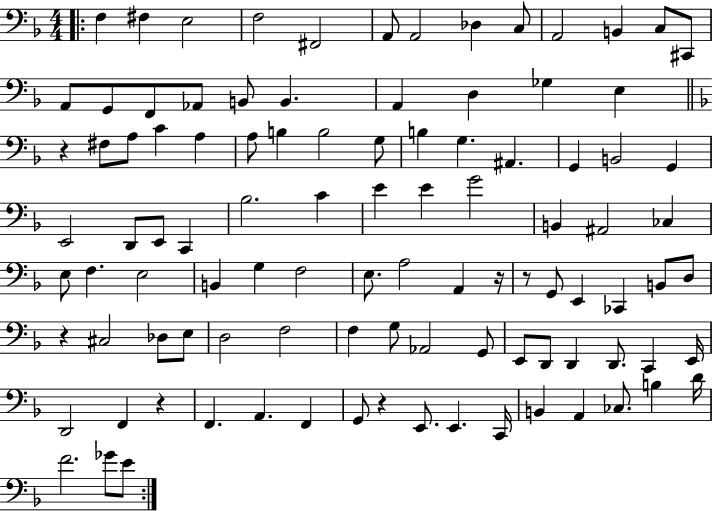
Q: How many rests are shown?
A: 6